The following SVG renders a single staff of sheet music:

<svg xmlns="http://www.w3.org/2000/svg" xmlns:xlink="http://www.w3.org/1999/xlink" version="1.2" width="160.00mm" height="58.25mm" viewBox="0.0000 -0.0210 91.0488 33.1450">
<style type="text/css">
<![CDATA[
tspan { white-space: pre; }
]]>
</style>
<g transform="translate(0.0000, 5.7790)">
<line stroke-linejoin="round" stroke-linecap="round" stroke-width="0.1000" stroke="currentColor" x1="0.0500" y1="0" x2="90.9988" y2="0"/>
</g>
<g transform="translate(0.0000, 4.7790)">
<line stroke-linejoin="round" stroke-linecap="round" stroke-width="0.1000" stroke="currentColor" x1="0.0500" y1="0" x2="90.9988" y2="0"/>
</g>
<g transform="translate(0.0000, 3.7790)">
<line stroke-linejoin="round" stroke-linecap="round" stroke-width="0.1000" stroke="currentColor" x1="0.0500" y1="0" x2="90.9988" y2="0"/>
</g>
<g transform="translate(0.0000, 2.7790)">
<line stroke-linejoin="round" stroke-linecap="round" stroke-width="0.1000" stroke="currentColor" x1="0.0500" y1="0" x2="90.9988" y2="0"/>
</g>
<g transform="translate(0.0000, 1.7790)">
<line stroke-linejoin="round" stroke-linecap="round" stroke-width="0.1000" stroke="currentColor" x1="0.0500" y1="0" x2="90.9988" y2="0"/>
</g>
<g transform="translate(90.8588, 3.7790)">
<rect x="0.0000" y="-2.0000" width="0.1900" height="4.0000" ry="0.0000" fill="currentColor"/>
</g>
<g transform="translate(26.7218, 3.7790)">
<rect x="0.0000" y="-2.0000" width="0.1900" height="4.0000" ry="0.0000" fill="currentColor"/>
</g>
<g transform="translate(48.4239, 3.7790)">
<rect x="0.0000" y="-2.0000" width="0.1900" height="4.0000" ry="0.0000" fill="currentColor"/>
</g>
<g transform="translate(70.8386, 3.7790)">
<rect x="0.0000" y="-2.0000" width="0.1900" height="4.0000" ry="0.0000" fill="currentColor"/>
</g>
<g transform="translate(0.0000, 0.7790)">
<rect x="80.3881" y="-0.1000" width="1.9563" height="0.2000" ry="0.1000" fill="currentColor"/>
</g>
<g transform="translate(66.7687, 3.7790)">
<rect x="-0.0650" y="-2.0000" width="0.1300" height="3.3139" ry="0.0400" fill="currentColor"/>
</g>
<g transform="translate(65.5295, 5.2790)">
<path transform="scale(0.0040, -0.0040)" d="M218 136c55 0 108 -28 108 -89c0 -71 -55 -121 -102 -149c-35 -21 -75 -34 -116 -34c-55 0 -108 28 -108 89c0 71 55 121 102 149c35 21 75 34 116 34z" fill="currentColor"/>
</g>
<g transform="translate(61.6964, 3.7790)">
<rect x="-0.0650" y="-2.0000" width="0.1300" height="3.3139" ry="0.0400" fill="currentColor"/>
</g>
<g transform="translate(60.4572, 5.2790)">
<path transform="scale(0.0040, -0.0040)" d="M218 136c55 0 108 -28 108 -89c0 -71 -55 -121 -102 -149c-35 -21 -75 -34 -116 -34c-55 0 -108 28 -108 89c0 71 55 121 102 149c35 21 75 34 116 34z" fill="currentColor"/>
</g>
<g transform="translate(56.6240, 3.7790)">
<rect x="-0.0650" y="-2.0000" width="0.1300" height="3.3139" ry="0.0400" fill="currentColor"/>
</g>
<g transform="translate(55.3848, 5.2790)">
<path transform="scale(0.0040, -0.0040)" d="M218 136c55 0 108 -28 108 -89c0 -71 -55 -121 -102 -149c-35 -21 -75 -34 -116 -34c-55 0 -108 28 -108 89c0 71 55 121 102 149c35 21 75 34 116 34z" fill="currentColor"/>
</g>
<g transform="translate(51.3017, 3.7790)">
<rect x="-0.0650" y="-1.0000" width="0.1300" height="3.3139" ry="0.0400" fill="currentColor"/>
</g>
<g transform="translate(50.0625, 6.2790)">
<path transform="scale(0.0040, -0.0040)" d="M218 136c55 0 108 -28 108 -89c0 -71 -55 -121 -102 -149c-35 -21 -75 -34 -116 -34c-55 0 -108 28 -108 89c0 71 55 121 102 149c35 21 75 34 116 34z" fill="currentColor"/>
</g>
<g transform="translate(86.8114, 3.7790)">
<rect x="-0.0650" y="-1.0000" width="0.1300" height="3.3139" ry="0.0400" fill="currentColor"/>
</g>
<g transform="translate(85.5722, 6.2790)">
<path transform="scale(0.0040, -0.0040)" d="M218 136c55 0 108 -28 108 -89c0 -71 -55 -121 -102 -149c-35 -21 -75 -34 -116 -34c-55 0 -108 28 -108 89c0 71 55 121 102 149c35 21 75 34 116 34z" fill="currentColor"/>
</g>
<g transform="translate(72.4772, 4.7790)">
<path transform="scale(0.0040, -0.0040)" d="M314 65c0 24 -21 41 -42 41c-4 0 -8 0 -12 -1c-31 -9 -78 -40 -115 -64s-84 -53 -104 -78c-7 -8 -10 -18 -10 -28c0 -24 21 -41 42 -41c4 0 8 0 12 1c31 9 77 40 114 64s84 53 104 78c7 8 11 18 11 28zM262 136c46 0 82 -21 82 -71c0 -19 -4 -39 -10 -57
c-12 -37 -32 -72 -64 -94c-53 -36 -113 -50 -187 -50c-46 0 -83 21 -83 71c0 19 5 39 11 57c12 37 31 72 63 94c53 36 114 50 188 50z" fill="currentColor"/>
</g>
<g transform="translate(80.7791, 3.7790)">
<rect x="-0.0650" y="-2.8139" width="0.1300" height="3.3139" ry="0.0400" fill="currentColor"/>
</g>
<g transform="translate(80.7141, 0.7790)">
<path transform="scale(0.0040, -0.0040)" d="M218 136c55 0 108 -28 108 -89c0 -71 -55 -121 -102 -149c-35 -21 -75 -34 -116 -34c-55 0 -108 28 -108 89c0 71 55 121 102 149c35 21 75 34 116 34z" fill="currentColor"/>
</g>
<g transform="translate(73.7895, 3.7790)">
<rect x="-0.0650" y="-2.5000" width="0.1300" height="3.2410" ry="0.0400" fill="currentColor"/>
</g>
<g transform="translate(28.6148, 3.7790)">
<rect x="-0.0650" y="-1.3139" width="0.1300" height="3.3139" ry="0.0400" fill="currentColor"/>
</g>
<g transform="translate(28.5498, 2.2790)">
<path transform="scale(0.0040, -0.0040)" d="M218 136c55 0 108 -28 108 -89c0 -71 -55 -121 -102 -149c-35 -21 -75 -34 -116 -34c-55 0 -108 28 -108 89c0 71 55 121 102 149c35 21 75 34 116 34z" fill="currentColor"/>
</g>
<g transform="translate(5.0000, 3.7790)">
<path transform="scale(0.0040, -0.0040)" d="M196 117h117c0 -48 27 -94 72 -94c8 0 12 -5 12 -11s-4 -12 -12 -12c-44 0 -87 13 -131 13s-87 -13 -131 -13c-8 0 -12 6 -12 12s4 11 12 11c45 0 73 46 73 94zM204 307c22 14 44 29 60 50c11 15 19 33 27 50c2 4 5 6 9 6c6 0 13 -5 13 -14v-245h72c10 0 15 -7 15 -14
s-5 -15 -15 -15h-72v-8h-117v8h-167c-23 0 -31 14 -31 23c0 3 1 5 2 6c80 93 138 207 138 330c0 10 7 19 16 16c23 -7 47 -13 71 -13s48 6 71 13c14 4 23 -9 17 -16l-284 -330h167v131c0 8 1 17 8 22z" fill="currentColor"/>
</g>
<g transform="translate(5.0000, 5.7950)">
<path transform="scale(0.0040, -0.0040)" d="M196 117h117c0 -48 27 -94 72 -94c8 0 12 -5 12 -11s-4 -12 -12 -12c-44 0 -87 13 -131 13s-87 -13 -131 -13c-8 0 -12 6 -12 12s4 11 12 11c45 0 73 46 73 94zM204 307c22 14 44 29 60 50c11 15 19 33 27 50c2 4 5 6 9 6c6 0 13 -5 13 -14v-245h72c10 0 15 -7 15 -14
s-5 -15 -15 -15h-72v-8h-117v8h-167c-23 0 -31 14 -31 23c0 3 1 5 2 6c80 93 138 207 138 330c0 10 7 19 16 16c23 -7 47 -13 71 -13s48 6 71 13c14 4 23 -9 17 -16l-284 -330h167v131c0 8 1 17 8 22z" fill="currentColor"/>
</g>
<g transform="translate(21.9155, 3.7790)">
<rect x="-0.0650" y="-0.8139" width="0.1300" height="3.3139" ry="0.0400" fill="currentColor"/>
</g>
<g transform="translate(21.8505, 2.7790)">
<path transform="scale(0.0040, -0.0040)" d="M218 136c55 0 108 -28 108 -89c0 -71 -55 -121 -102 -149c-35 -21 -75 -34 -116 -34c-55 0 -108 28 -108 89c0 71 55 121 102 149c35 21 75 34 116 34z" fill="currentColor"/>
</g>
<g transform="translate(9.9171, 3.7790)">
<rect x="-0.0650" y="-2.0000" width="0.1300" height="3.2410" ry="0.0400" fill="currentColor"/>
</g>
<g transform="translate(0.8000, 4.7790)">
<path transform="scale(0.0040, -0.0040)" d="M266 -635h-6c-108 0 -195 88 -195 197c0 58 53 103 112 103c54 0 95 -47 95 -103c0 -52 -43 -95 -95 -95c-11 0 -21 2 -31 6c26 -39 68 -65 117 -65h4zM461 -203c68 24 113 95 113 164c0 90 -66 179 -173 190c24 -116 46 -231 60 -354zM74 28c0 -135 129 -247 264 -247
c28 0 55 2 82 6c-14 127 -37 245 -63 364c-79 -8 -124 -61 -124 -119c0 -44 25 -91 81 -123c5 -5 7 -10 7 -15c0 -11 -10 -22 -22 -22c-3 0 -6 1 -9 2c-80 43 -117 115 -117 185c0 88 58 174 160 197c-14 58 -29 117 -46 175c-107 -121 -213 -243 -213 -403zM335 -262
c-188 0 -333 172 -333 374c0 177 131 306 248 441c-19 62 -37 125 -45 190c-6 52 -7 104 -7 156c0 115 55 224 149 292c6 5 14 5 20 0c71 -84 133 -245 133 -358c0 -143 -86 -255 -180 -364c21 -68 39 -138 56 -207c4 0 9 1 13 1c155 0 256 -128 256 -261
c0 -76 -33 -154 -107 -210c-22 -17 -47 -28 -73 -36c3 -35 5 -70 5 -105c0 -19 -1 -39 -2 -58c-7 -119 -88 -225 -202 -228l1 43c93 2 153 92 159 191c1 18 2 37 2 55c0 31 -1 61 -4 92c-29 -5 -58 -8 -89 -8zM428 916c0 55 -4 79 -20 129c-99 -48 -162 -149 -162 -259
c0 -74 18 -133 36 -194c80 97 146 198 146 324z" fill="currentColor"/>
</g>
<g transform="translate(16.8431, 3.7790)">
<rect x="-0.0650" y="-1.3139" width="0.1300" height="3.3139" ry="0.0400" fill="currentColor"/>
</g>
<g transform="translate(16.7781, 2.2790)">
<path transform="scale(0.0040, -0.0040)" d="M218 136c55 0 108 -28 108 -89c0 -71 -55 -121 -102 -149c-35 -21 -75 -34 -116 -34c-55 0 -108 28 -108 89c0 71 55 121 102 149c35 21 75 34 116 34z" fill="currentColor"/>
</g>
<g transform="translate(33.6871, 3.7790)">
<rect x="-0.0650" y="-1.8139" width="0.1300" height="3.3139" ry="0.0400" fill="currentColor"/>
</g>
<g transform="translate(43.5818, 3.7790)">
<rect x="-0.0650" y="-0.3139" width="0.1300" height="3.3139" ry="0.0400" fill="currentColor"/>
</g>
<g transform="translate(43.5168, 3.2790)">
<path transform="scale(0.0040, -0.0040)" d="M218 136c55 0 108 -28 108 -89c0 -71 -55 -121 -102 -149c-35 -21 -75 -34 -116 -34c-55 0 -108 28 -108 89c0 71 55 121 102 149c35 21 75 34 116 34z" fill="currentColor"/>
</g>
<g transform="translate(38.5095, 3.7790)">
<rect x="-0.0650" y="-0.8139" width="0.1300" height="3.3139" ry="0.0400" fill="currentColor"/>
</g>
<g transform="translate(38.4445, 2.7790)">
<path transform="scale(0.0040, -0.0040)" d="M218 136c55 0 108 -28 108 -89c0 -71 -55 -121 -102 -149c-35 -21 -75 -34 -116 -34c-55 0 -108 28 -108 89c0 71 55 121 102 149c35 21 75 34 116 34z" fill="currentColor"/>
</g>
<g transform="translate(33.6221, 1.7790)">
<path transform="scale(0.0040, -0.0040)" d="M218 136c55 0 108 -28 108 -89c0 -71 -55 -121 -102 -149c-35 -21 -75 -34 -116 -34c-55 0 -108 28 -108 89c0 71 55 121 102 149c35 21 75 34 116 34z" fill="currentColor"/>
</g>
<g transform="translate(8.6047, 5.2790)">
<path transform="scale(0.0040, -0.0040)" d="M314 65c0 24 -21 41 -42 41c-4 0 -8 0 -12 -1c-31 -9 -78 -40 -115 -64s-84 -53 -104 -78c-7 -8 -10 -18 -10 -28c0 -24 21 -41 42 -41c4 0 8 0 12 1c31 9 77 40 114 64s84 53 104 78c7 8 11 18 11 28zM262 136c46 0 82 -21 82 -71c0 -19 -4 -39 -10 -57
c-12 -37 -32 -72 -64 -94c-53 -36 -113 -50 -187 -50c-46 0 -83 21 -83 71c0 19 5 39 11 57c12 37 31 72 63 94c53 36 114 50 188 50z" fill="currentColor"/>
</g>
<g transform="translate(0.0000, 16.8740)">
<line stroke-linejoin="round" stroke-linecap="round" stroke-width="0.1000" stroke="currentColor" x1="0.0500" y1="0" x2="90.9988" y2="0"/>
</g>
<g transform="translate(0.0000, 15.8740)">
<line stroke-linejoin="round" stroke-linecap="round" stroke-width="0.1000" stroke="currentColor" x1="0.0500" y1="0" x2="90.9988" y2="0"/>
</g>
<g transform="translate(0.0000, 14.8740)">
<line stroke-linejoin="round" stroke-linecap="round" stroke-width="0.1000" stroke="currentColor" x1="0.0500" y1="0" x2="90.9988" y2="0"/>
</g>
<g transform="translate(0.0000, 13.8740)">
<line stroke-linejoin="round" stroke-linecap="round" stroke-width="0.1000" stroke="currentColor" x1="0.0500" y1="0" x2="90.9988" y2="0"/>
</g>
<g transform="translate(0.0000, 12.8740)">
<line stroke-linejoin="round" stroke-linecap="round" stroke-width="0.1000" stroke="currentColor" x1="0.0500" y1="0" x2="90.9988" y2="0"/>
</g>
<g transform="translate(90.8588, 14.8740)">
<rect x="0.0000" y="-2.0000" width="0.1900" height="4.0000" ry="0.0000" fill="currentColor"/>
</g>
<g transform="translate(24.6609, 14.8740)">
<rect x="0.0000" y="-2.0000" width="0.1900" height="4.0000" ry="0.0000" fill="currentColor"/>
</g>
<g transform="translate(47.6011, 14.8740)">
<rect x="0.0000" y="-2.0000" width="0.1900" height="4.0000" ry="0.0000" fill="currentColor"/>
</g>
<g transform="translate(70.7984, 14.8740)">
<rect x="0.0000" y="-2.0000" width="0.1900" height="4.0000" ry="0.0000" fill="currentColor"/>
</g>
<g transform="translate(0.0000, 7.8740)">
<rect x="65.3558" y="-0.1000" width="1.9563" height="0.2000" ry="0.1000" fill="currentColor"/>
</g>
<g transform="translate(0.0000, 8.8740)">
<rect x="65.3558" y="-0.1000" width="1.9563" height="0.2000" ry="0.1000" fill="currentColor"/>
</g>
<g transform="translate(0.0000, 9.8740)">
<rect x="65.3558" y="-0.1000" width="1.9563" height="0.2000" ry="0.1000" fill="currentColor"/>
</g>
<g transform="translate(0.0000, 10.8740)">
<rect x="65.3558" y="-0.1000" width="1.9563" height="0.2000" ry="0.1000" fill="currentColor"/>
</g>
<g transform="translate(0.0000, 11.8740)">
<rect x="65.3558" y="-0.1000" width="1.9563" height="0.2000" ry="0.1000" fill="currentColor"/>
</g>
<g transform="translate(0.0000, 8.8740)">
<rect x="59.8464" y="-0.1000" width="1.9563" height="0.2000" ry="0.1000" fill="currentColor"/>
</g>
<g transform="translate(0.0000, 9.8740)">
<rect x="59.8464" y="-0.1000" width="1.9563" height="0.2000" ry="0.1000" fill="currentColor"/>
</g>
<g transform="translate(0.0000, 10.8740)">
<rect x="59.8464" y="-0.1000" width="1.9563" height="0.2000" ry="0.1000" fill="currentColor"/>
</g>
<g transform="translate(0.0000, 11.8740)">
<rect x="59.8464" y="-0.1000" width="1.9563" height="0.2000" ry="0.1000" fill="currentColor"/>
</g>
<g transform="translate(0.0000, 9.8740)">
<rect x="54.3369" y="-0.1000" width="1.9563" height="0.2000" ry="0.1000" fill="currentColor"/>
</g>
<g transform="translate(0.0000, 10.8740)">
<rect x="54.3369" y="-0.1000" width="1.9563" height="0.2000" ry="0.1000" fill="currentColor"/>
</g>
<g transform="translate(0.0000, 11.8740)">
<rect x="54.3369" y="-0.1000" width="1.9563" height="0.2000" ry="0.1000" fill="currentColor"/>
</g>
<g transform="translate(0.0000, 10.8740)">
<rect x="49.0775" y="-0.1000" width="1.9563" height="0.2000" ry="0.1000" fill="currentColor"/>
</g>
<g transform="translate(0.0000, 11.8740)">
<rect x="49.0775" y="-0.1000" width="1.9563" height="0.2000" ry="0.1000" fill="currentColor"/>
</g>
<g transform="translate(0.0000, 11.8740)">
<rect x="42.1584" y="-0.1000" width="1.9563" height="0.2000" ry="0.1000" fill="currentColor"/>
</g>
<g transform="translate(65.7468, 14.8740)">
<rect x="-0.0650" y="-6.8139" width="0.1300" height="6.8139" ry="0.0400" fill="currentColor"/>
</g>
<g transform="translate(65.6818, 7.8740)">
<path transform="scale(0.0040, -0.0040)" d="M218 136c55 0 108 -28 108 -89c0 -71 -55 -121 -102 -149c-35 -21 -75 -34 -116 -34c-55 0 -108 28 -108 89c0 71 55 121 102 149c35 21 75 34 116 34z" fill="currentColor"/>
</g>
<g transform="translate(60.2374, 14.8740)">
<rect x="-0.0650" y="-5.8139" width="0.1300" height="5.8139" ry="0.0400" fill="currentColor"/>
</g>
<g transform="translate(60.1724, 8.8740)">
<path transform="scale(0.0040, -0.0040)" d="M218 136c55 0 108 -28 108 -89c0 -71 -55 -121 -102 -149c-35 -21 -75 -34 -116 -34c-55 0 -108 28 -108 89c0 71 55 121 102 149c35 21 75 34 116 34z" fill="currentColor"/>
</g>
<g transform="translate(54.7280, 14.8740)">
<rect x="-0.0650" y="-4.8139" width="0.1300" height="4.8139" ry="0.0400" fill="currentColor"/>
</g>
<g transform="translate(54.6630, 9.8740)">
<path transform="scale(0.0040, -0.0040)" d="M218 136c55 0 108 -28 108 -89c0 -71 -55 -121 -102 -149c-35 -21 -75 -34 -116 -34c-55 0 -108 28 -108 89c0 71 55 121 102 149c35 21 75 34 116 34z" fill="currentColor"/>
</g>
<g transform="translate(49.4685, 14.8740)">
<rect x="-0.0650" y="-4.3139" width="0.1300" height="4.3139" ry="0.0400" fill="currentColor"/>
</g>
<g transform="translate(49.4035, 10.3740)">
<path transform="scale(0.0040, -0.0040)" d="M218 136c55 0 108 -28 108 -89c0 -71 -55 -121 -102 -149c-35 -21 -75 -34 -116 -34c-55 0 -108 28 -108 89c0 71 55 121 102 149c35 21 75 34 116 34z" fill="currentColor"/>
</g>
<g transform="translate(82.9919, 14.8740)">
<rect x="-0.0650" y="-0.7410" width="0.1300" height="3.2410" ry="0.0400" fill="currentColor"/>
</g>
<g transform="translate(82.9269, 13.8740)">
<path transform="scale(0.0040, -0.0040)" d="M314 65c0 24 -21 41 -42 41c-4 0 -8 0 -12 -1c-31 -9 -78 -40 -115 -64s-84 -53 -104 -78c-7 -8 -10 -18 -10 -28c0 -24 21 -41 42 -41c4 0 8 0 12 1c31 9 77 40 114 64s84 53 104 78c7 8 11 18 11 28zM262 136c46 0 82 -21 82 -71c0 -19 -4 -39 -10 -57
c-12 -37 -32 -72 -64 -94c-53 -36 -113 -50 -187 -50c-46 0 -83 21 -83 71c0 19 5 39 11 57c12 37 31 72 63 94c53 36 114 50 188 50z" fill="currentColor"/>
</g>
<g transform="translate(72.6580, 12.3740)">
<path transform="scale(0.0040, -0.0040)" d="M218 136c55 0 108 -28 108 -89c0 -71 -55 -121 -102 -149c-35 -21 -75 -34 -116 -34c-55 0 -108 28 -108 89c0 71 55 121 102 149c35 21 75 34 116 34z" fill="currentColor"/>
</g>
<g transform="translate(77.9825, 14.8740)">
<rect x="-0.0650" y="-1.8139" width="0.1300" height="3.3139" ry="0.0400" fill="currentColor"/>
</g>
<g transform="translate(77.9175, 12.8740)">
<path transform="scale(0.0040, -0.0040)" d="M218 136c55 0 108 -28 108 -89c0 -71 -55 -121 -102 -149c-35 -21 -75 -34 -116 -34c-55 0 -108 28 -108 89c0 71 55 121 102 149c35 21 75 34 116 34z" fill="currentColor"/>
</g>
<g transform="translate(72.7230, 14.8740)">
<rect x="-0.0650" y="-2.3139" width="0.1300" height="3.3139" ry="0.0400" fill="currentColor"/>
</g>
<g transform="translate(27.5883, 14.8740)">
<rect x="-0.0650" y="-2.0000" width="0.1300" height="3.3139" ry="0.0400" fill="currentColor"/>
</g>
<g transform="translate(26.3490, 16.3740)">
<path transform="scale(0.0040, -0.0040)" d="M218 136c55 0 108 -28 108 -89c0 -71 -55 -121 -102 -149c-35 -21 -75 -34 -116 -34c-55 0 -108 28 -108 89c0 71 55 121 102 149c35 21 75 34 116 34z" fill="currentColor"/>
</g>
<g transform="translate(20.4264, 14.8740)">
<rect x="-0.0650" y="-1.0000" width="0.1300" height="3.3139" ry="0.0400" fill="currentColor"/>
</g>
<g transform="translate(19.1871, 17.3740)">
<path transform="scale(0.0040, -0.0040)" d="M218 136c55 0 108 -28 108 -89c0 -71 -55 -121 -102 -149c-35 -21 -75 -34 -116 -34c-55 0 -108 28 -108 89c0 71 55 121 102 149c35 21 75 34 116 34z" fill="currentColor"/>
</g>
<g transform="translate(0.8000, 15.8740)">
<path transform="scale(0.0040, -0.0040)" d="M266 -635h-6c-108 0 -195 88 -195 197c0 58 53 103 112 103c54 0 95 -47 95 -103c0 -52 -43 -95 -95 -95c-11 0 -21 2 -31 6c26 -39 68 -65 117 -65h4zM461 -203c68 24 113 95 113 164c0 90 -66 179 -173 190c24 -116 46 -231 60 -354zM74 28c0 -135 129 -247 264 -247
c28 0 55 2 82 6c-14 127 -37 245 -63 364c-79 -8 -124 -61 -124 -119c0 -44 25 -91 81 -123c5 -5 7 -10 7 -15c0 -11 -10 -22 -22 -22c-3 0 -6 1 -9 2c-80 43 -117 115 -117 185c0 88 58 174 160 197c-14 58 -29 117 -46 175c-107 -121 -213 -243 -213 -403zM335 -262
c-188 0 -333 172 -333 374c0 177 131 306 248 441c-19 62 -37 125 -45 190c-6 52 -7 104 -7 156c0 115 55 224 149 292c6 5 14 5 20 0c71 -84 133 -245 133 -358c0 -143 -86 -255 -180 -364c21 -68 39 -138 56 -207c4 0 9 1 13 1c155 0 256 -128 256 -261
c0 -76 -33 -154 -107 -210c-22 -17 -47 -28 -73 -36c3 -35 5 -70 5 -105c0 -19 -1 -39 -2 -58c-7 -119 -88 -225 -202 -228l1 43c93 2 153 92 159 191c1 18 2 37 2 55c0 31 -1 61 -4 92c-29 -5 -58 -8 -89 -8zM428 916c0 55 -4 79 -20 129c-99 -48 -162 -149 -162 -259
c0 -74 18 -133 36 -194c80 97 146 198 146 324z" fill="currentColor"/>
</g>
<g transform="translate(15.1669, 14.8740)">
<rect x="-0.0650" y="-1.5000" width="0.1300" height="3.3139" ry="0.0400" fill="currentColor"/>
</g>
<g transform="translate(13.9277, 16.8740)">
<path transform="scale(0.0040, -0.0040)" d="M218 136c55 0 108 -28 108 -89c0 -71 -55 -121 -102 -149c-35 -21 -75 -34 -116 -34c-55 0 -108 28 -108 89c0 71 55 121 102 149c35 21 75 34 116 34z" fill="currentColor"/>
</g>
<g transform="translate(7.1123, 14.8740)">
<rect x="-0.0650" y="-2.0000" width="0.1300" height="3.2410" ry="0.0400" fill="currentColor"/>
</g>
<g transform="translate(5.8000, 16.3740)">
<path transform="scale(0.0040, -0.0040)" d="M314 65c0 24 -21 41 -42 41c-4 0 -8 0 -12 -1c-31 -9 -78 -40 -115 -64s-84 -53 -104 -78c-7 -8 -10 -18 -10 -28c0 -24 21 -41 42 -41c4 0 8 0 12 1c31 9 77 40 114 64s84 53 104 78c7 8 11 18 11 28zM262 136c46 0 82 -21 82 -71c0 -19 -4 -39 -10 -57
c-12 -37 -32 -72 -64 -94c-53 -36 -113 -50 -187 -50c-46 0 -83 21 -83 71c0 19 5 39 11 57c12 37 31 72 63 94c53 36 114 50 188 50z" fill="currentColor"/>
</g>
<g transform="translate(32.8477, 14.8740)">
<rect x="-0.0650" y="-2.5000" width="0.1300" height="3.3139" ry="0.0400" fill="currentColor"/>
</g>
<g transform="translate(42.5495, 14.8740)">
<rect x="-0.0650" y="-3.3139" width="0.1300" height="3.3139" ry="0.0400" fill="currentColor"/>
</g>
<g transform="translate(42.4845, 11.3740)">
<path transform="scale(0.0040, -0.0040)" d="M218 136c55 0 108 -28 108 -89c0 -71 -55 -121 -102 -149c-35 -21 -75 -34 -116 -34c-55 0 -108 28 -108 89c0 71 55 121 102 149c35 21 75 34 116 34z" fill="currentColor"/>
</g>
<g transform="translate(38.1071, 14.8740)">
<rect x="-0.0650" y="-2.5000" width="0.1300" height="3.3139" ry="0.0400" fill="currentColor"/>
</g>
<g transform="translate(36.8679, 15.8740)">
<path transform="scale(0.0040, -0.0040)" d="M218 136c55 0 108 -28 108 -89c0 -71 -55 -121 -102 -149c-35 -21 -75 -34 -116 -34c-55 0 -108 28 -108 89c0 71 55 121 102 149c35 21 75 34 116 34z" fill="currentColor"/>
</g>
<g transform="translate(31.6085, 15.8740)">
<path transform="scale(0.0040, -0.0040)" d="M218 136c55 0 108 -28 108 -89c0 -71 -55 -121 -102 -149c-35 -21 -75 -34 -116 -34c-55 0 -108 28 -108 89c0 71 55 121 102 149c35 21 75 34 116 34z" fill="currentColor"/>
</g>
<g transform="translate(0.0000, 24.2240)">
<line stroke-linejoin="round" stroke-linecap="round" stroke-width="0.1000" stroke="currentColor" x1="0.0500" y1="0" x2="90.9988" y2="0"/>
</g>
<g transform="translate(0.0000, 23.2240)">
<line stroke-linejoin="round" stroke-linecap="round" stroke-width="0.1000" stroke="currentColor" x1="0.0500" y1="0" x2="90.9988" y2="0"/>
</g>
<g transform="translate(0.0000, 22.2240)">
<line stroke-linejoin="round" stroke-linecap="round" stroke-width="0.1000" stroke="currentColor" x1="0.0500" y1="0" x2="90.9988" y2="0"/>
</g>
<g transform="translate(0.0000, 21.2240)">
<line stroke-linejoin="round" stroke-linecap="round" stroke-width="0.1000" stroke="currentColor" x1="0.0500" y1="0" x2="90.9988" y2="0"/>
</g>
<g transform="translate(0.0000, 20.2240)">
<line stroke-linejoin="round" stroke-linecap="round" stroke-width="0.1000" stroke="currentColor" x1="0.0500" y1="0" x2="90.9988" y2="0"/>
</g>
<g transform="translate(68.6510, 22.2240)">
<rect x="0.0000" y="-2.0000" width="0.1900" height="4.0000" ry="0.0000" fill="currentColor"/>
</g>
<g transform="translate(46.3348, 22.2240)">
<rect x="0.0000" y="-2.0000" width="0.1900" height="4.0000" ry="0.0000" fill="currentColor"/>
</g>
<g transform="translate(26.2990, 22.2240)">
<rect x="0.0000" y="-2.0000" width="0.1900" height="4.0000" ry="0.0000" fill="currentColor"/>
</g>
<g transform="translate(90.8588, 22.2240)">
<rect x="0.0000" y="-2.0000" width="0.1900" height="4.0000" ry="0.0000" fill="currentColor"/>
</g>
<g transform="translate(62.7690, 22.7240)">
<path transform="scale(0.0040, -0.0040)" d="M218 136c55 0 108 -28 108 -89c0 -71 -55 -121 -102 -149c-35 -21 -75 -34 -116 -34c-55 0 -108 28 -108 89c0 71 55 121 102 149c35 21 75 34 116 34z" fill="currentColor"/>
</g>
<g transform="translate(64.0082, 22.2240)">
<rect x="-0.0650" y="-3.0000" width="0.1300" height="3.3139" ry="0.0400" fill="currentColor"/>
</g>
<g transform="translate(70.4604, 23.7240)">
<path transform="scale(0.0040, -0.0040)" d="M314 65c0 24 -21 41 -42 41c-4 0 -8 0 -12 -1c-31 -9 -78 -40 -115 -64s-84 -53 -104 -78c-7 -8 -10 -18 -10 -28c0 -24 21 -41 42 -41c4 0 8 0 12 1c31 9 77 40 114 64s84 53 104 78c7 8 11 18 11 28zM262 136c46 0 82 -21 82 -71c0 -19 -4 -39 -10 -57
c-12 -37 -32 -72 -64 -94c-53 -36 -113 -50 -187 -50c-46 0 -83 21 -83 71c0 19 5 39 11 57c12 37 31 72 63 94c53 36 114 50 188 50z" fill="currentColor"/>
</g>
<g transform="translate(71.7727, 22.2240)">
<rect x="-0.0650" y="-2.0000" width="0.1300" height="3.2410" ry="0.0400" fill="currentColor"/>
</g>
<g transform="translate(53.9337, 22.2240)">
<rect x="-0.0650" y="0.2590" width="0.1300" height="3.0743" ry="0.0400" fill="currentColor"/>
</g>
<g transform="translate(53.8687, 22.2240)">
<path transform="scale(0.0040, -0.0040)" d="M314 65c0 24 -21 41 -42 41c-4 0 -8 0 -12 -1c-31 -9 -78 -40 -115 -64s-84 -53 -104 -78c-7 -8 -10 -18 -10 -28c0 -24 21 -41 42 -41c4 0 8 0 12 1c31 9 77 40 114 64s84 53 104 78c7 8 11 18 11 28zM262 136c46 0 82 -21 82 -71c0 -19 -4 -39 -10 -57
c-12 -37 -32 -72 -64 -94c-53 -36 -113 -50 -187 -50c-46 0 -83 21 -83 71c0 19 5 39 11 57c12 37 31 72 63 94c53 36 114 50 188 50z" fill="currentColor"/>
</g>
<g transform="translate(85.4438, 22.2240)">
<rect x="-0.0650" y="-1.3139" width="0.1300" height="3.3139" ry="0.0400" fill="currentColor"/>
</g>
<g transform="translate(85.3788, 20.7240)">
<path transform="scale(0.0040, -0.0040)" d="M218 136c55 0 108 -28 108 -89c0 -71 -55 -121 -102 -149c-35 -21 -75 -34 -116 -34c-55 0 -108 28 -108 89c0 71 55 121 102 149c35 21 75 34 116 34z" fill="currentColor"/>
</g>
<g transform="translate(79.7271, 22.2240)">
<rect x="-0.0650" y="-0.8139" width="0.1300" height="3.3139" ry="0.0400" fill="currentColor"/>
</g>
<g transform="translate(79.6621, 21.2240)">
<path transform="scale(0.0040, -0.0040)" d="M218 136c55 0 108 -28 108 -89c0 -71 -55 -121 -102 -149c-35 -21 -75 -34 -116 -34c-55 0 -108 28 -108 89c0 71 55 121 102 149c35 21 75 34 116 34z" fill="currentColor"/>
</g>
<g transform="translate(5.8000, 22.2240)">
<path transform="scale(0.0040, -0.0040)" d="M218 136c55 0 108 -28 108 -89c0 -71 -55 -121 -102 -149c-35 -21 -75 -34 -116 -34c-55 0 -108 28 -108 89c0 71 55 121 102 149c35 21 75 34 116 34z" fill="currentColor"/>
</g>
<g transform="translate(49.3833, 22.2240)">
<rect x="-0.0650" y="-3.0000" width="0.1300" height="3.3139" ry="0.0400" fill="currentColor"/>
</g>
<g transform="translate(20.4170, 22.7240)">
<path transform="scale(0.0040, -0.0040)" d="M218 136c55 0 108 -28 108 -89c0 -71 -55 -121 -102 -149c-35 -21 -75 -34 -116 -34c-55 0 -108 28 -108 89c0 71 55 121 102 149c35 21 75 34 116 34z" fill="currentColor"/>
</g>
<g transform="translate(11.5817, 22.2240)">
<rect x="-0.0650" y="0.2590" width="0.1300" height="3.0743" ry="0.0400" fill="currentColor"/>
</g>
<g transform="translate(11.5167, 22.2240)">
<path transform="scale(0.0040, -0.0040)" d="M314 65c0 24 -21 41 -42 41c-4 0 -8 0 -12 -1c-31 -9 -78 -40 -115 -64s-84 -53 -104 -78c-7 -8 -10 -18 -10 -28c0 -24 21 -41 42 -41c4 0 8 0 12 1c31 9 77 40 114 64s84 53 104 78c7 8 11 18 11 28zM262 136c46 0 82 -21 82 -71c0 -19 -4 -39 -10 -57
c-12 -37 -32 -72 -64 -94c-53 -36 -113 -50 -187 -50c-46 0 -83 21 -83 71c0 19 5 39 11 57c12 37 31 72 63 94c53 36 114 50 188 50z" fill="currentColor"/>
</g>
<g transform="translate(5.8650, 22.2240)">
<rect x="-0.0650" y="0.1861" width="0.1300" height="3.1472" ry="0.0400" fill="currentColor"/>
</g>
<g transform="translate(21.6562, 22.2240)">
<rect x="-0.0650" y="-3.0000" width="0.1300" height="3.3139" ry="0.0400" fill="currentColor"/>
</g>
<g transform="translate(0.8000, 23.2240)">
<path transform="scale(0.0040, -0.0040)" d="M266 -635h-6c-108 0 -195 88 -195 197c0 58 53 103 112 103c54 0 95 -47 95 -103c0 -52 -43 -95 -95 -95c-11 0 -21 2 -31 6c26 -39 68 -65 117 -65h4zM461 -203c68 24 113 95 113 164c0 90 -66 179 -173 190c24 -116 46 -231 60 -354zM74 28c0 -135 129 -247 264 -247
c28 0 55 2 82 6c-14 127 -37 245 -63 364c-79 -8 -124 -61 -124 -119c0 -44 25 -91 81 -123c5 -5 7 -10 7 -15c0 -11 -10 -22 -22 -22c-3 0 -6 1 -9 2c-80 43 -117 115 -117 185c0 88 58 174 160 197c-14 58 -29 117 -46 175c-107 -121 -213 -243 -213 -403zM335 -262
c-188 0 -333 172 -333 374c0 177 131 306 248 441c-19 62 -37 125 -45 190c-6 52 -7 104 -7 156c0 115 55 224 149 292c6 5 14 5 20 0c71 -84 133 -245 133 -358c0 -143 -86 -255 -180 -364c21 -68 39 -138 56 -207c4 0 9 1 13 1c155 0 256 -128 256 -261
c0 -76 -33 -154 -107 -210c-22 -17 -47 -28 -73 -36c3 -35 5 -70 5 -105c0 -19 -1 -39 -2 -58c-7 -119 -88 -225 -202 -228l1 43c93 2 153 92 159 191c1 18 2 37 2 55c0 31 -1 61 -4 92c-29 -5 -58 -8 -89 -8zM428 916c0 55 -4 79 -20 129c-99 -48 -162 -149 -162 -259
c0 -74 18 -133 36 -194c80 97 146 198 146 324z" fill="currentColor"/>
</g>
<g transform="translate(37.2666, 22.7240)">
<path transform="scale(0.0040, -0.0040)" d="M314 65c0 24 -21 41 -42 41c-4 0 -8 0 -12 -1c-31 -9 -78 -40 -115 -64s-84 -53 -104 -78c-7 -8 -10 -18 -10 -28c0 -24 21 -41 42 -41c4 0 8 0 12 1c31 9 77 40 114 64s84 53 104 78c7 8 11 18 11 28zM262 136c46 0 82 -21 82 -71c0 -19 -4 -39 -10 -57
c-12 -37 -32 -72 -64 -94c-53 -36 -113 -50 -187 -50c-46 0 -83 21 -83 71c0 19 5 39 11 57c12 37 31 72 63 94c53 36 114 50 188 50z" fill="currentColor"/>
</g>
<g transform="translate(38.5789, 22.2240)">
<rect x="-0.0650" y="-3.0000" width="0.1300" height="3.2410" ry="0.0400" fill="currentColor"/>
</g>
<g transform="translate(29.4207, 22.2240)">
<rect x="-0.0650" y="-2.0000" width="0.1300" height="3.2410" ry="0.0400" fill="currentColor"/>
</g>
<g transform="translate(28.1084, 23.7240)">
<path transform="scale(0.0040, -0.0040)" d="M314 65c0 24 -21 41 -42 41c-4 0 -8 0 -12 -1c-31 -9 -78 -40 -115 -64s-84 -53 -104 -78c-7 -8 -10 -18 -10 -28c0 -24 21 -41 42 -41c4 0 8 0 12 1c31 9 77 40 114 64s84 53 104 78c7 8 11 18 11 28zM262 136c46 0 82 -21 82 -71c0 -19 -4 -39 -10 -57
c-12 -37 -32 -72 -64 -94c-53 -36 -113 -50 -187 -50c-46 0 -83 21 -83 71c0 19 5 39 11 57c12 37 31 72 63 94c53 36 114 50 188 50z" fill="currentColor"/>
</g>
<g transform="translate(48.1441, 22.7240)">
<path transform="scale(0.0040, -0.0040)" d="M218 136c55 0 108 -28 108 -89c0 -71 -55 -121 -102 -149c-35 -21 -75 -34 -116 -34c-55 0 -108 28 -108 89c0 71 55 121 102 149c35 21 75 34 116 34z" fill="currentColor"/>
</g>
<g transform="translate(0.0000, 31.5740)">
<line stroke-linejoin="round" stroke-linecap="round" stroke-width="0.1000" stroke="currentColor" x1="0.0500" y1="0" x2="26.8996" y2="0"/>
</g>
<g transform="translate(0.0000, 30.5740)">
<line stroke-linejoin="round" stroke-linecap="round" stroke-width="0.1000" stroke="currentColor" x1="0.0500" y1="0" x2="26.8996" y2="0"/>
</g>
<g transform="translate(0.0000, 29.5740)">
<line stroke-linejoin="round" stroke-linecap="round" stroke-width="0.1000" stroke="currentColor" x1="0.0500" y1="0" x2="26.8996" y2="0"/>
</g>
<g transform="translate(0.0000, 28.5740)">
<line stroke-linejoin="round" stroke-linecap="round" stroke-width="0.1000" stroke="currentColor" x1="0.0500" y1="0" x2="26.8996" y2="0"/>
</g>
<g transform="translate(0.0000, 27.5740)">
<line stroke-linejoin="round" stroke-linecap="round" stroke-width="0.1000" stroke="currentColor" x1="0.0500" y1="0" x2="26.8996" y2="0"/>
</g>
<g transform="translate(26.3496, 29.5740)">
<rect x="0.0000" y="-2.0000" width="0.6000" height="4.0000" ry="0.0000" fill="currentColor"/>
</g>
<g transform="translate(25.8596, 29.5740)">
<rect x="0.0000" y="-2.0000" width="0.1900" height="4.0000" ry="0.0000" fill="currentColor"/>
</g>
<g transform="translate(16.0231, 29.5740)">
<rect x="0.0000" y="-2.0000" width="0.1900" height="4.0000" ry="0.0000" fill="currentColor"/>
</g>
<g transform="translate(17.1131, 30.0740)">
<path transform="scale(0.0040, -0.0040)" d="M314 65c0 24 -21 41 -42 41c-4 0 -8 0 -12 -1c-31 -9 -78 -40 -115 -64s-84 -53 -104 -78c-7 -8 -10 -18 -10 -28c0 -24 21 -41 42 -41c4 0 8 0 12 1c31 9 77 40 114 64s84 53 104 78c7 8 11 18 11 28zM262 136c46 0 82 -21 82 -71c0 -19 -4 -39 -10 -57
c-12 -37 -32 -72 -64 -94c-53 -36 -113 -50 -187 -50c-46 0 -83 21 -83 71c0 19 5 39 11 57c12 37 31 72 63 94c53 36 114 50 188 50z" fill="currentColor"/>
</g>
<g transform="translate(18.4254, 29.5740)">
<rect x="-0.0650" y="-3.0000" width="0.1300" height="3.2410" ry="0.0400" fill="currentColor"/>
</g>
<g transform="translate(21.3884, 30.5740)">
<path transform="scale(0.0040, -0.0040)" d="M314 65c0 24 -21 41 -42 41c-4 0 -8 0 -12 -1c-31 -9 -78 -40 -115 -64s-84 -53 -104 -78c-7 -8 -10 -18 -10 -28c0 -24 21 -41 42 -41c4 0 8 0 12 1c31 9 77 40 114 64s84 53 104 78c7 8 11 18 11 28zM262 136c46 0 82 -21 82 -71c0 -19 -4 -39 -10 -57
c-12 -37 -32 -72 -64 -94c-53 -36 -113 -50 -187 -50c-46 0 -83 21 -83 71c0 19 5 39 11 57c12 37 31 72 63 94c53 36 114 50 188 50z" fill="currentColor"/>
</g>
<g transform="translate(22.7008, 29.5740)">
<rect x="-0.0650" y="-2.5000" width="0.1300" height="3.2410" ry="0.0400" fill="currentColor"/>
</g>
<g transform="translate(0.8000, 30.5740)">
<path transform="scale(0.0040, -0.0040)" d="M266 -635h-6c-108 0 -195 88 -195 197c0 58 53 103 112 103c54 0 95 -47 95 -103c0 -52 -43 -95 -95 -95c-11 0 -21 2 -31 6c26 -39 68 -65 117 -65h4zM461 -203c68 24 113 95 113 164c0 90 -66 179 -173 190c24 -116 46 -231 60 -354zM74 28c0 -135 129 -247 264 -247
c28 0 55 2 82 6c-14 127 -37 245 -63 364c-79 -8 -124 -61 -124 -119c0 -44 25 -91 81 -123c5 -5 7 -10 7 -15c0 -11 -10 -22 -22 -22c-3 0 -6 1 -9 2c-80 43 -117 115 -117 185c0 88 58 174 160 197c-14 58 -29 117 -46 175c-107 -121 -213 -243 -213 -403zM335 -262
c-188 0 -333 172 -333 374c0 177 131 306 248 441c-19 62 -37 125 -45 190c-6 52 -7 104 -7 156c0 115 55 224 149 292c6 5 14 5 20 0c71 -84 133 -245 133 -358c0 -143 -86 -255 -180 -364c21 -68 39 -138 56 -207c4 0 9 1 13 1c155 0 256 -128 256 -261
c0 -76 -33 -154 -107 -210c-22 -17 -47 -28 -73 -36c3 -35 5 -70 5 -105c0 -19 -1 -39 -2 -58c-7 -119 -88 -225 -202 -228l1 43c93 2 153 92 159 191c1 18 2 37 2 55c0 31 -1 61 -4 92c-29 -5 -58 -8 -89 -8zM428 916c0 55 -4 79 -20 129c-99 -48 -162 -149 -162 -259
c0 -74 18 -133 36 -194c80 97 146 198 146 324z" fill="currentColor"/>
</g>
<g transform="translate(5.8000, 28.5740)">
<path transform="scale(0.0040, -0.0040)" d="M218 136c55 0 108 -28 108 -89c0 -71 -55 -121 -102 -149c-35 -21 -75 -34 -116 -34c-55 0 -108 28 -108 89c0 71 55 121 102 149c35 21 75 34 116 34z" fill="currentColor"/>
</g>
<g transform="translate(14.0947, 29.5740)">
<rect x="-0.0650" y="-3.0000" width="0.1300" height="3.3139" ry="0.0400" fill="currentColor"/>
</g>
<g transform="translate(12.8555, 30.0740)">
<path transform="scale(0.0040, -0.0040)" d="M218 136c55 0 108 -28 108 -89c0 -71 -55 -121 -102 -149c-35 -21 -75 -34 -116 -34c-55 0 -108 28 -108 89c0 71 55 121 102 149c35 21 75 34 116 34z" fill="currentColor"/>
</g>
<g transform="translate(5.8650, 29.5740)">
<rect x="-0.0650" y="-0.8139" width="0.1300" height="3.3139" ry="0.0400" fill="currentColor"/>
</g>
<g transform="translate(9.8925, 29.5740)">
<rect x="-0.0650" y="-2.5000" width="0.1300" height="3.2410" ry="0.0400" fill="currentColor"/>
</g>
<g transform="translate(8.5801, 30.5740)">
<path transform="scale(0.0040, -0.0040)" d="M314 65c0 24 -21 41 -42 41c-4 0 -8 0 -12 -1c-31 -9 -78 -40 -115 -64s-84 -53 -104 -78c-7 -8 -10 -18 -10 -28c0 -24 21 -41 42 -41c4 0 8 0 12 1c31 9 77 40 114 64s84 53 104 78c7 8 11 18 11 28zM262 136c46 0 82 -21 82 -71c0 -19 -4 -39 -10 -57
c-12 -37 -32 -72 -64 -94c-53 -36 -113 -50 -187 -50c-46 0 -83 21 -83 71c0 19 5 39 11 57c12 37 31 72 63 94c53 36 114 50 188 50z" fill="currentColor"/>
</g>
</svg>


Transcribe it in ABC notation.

X:1
T:
M:4/4
L:1/8
K:C
F4 e2 d2 | e2 f2 d2 c2 | D2 F2 F2 F2 | G4 a2 D2 |
F4 E2 D2 | F2 G2 G2 b2 | d'2 e'2 g'2 b'2 | g2 f2 d4 |
B2 B4 A2 | F4 A4 | A2 B4 A2 | F4 d2 e2 |
d2 G4 A2 | A4 G4 |]